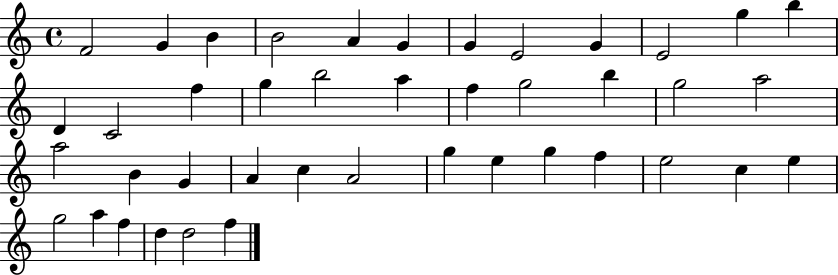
X:1
T:
M:C
L:1/8
K:C
F4 G2 B2 | B4 A2 G2 | G2 E4 G2 | E4 g2 b2 |
D2 C4 f2 | g2 b4 a2 | f2 g4 b2 | g4 a4 |
a4 B2 G2 | A2 c2 A4 | g2 e2 g2 f2 | e4 c2 e2 |
g4 a2 f2 | d2 d4 f2 |]